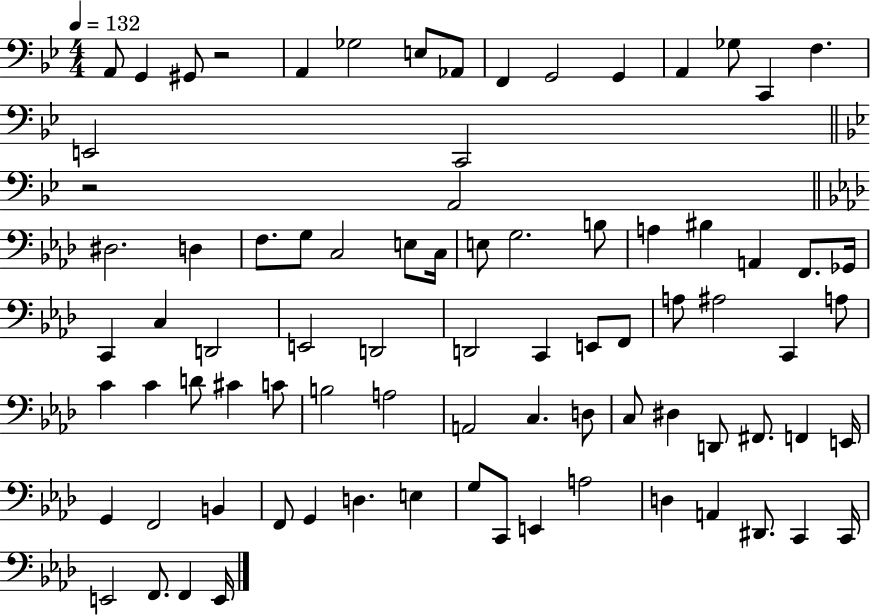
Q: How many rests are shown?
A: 2